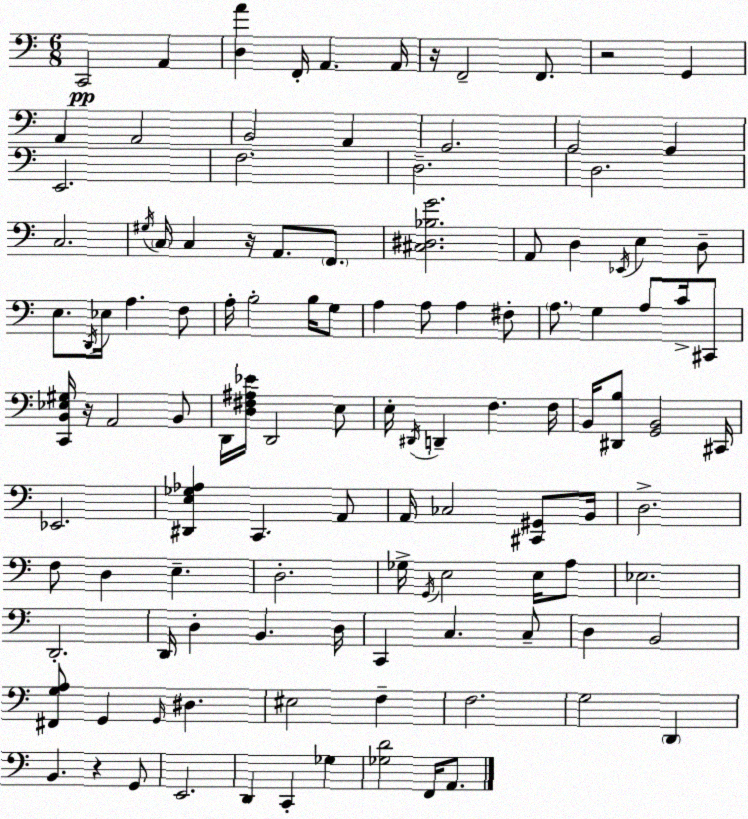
X:1
T:
M:6/8
L:1/8
K:C clef=bass
!pp!C,,4 A,,2 | [D,A]2 .F,,/2 A,,3 A,,/2 | z/2 !tenuto!F,,4 F,,3/2 | z4 G,,2 |
A,,2 A,,4 | B,,4 A,,2 | G,,6 | G,,4 G,,2 |
E,,6 | F,6 | !tenuto!D,6 | D,6 |
C,6 | {/^G,/2} C,/2 C,2 z/2 A,,3/2 F,,3/2 | [^C,^D,_B,G]6 | A,, D,2 {/_E,,/2} =E,2 !tenuto!D, |
E,3/2 {/D,,/2} _E,/2 A,3 F, | .A,/2 .B,4 B,/2 G, | A,2 A, A,2 .^F, | A,3/2 G,2 A, !accent!C/2 ^C,, |
[C,,B,,_E,^G,]/2 z/2 A,,4 B,, | D,,/2 [D,^F,^A,_E]/2 D,,4 =E, | .E,/2 {/^D,,/2} !tenuto!=D,,2 F,3 F,/2 | B,,/2 [^D,,B,] [G,,B,,]4 ^C,,/2 |
_E,,6 | [^D,,E,_G,_A,]2 C,,3 =A,, | A,,/2 _C,4 [^C,,^G,,] B,,/2 | !accent!D,6 |
F, D,2 !tenuto!E,3 | .D,6 | !accent!_G,/2 {/=G,,/2} E,4 E,/2 A, | _E,6 |
.D,,6 | D,,/2 .D,2 B,,3 D,/2 | C,,2 C,3 !tenuto!C, | D,2 B,,4 |
[^F,,G,A,] G,,2 {G,,/2} ^D,3 | ^E,4 !tenuto!F,2 | F,6 | G,4 D,,2 |
B,,3 z2 G,, | E,,6 | D,,2 .C,,2 _G,2 | [_G,D]4 F,,/2 A,,3/2 |]